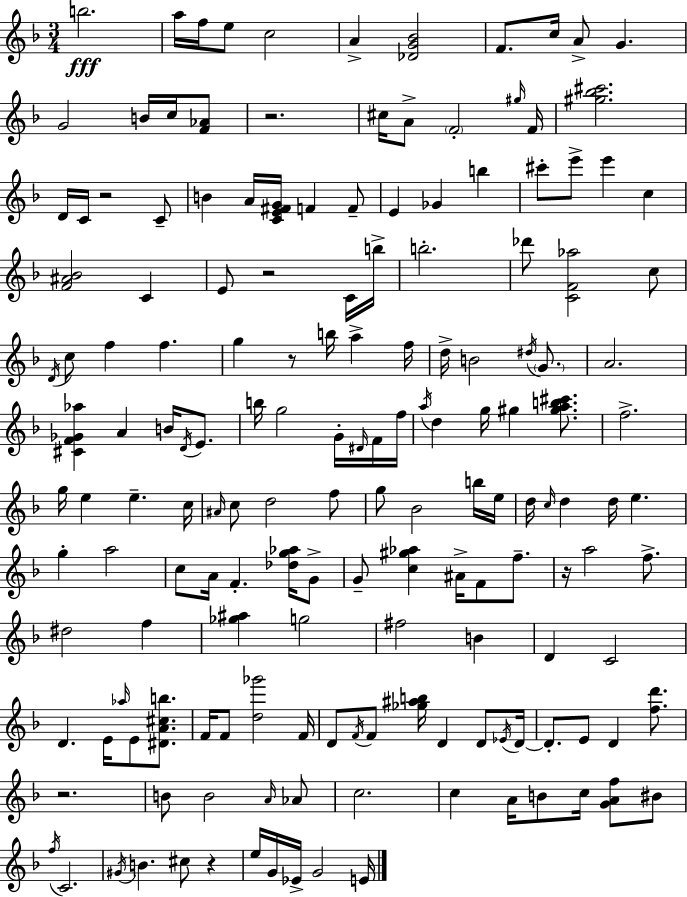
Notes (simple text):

B5/h. A5/s F5/s E5/e C5/h A4/q [Db4,G4,Bb4]/h F4/e. C5/s A4/e G4/q. G4/h B4/s C5/s [F4,Ab4]/e R/h. C#5/s A4/e F4/h {G#5/s} F4/s [G#5,Bb5,C#6]/h. D4/s C4/s R/h C4/e B4/q A4/s [C4,E4,F#4,G4]/s F4/q F4/e E4/q Gb4/q B5/q C#6/e E6/e E6/q C5/q [F4,A#4,Bb4]/h C4/q E4/e R/h C4/s B5/s B5/h. Db6/e [C4,F4,Ab5]/h C5/e {D4/s} C5/e F5/q F5/q. G5/q R/e B5/s A5/q F5/s D5/s B4/h {D#5/s} G4/e. A4/h. [C#4,F4,Gb4,Ab5]/q A4/q B4/s {D4/s} E4/e. B5/s G5/h G4/s {D#4/s} F4/s F5/s {A5/s} D5/q G5/s G#5/q [G#5,A5,B5,C#6]/e. F5/h. G5/s E5/q E5/q. C5/s {A#4/s} C5/e D5/h F5/e G5/e Bb4/h B5/s E5/s D5/s {C5/s} D5/q D5/s E5/q. G5/q A5/h C5/e A4/s F4/q. [Db5,G5,Ab5]/s G4/e G4/e [C5,G#5,Ab5]/q A#4/s F4/e F5/e. R/s A5/h F5/e. D#5/h F5/q [Gb5,A#5]/q G5/h F#5/h B4/q D4/q C4/h D4/q. E4/s {Ab5/s} E4/e [D#4,A4,C#5,B5]/e. F4/s F4/e [D5,Gb6]/h F4/s D4/e {F4/s} F4/e [Gb5,A#5,B5]/s D4/q D4/e {Eb4/s} D4/s D4/e. E4/e D4/q [F5,D6]/e. R/h. B4/e B4/h {A4/s} Ab4/e C5/h. C5/q A4/s B4/e C5/s [G4,A4,F5]/e B#4/e {F5/s} C4/h. {G#4/s} B4/q. C#5/e R/q E5/s G4/s Eb4/s G4/h E4/s